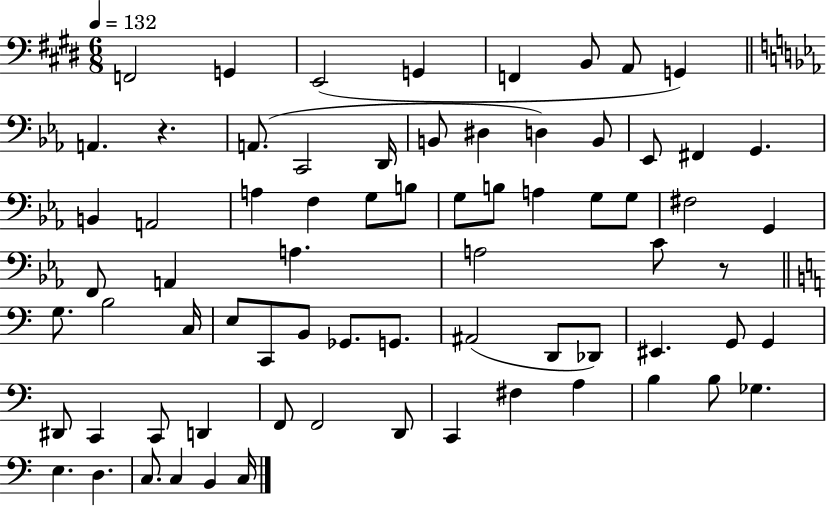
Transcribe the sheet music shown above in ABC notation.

X:1
T:
M:6/8
L:1/8
Q:1/4=132
K:E clef=bass
=F,,4 =G,,2 | (E,,4 =G,,2 | =F,,2 B,, A,, =G,,2) ||
K:Eb clef=bass
=A,,3 z3 | (=A,,3/2 C,,4 D,,/2 | =B,, ^D,2 =D,2) =B,, | E,, ^F,,2 G,,3 |
=B,,2 =A,,4 | =A,2 F,2 G, =B, | G, =B, =A,2 G, G, | ^F,4 G,,2 |
F,, =A,,2 =A,3 | =A,4 C z ||
K:C clef=bass
G,3/2 B,4 C,/2 | E, C,, B,, _G,,3/2 =G,,3/2 | (^A,,4 D,, _D,,) | ^E,,3 G,, G,,2 |
^D,, C,,2 C,, =D,,2 | F,, F,,4 D,, | C,,2 ^F,2 A,2 | B,2 B, _G,3 |
E,3 D,3 | C,3/2 C,2 B,,2 C,/2 |]